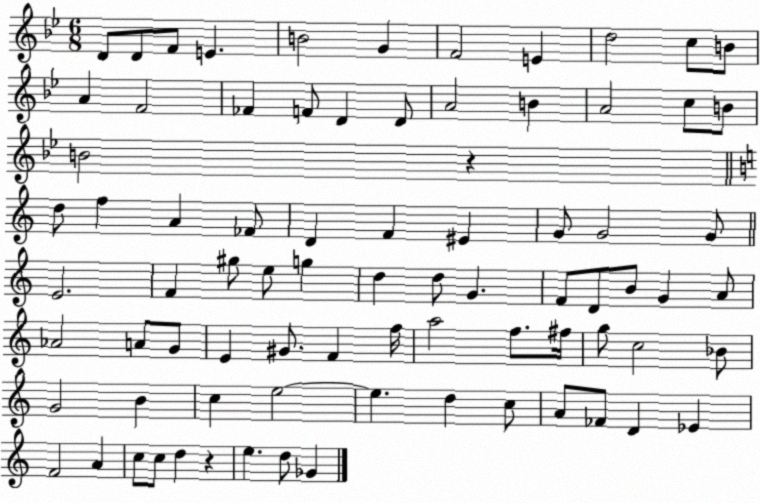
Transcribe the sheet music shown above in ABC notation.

X:1
T:
M:6/8
L:1/8
K:Bb
D D F =E3 | =B4 G2 | F4 =E2 | d4 c =B |
A2 F4 | _F2 =F D2 D | A4 =B2 | A4 c =B |
=B4 z2 ||
K:C
d f2 A2 _F | D2 F2 ^E2 | G G4 G ||
K:Am
E6 | F2 ^g e =g2 | d2 d G3 | F D B G2 A |
_A4 =A G | E2 ^G3/2 F2 f/2 | a4 f3/2 ^f/2 | g c4 _B |
G4 B2 | c2 e4- | e3 d2 c | A _F D2 _E2 |
F4 A2 | c c d2 z2 | e3 d _G2 |]